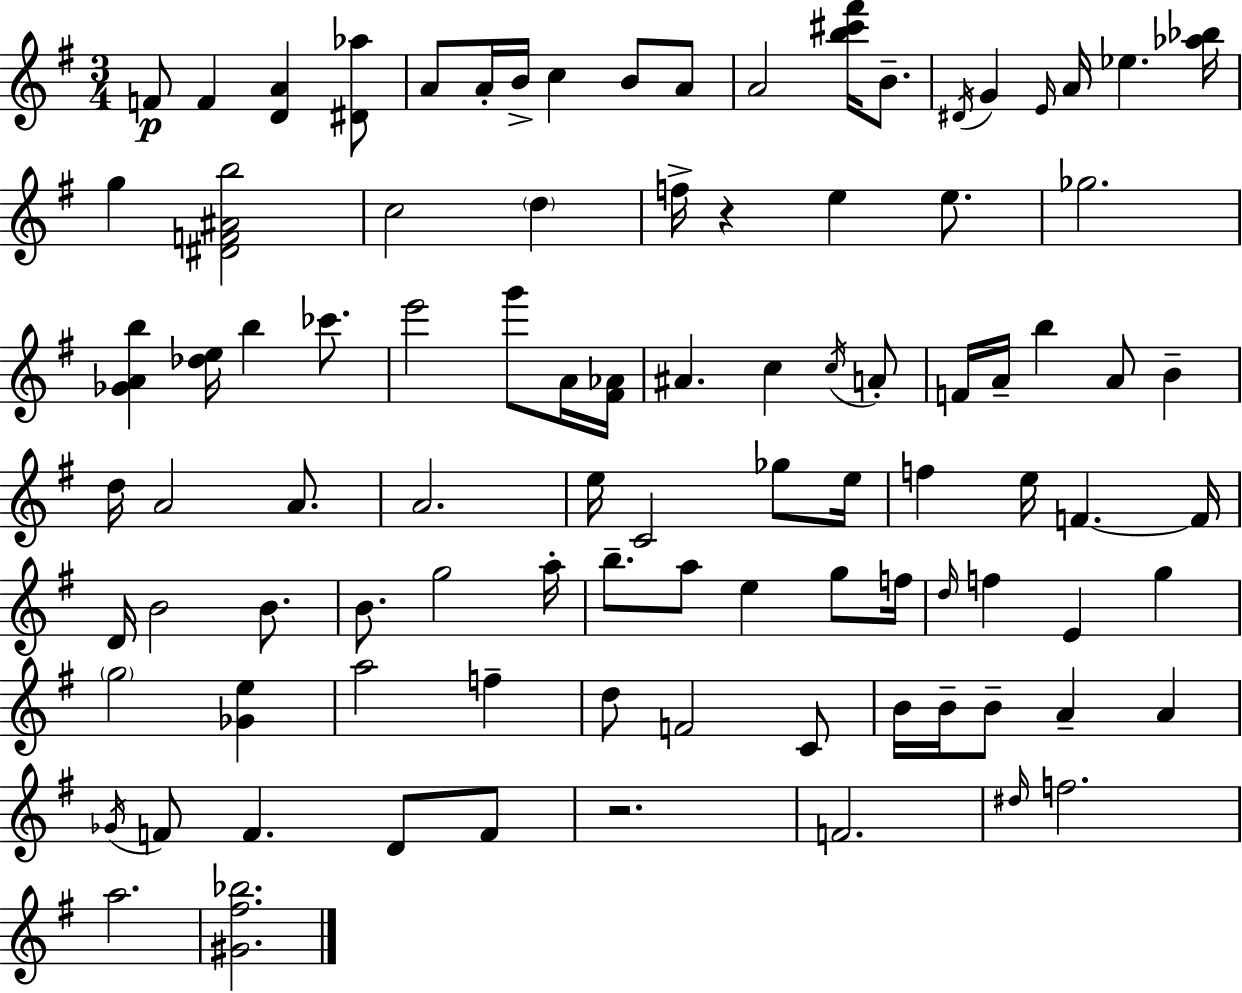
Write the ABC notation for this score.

X:1
T:
M:3/4
L:1/8
K:G
!p!=F =F2 [DA]2 [^D_a] | A .A/2 !accent!B/2 c2 B A | A4 [b^c'f']/2 !tenuto!B3/2 | {/^D/2} G2 {E/2} A/2 _e3 [_a_b]/2 |
g2 [^D=F^Ab]4 | c4 d2 | !accent!=f/2 z2 e2 e3/2 | _g6 |
[_GAb]2 [_de]/2 b2 _c'3/2 | e'4 g' A/2 [F_A]/2 | ^A3 c2 {/c/2} .=A | =F/2 !tenuto!A/2 b2 A !tenuto!B2 |
d/2 A4 A3/2 | A6 | e/2 C4 _g e/2 | =f2 e/2 =F3- =F/2 |
D/2 B4 B3/2 | B3/2 g4 .a/2 | !tenuto!b3/2 a e2 g =f/2 | {d/2} =f2 E2 g2 |
g4 [_Ge]2 | a4 !tenuto!=f2 | d =F4 C | B/2 !tenuto!B/2 !tenuto!B !tenuto!A2 A2 |
{/_G/2} =F =F3 D =F | z6 | =F6 | {^d/2} =f6 |
a6 | [^Gf_b]6 |]